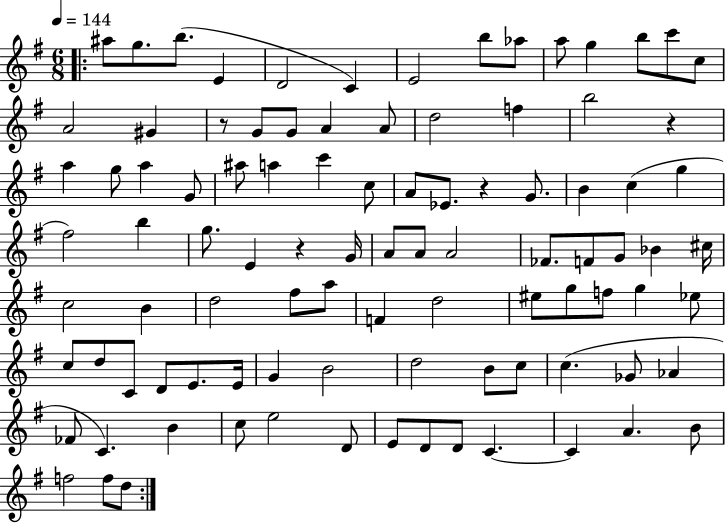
A#5/e G5/e. B5/e. E4/q D4/h C4/q E4/h B5/e Ab5/e A5/e G5/q B5/e C6/e C5/e A4/h G#4/q R/e G4/e G4/e A4/q A4/e D5/h F5/q B5/h R/q A5/q G5/e A5/q G4/e A#5/e A5/q C6/q C5/e A4/e Eb4/e. R/q G4/e. B4/q C5/q G5/q F#5/h B5/q G5/e. E4/q R/q G4/s A4/e A4/e A4/h Fb4/e. F4/e G4/e Bb4/q C#5/s C5/h B4/q D5/h F#5/e A5/e F4/q D5/h E#5/e G5/e F5/e G5/q Eb5/e C5/e D5/e C4/e D4/e E4/e. E4/s G4/q B4/h D5/h B4/e C5/e C5/q. Gb4/e Ab4/q Fb4/e C4/q. B4/q C5/e E5/h D4/e E4/e D4/e D4/e C4/q. C4/q A4/q. B4/e F5/h F5/e D5/e